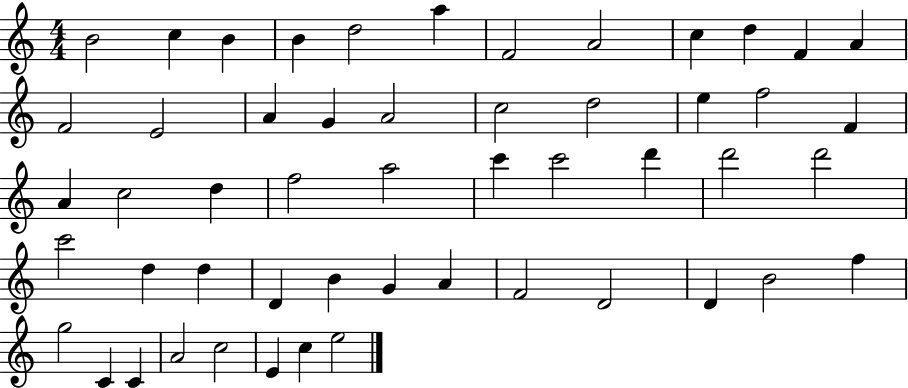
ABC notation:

X:1
T:
M:4/4
L:1/8
K:C
B4 c2 B2 | B2 d4 a2 | F4 A4 | c2 d2 F2 A2 |
F4 E4 | A2 G2 A4 | c4 d4 | e2 f4 F2 |
A2 c4 d2 | f4 a4 | c'2 c'4 d'2 | d'4 d'4 |
c'4 d2 d2 | D2 B2 G2 A2 | F4 D4 | D2 B4 f2 |
g4 C2 C2 | A4 c4 | E2 c2 e4 |]